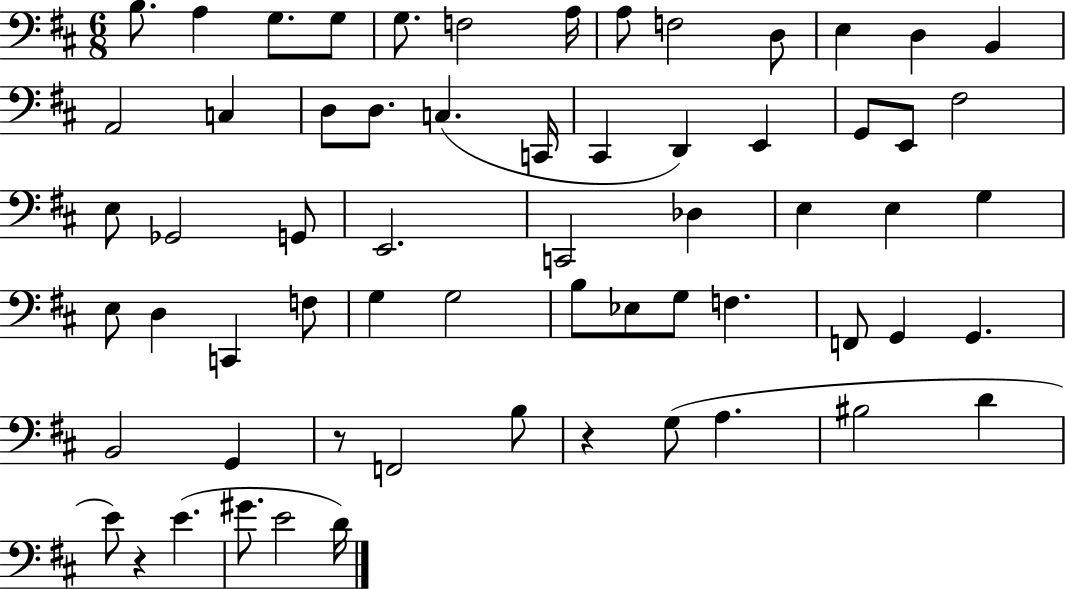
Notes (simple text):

B3/e. A3/q G3/e. G3/e G3/e. F3/h A3/s A3/e F3/h D3/e E3/q D3/q B2/q A2/h C3/q D3/e D3/e. C3/q. C2/s C#2/q D2/q E2/q G2/e E2/e F#3/h E3/e Gb2/h G2/e E2/h. C2/h Db3/q E3/q E3/q G3/q E3/e D3/q C2/q F3/e G3/q G3/h B3/e Eb3/e G3/e F3/q. F2/e G2/q G2/q. B2/h G2/q R/e F2/h B3/e R/q G3/e A3/q. B#3/h D4/q E4/e R/q E4/q. G#4/e. E4/h D4/s